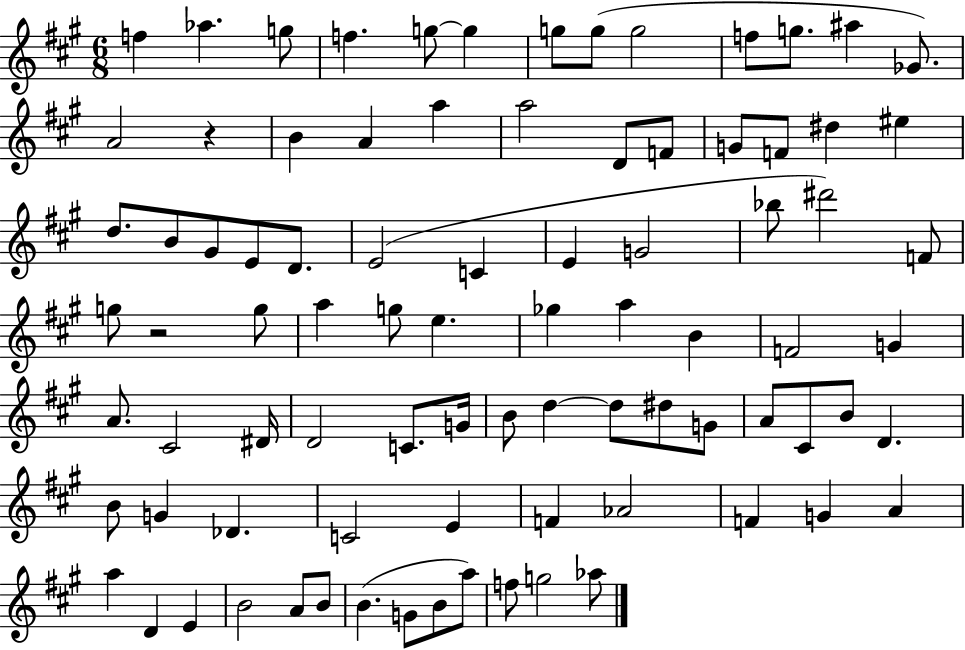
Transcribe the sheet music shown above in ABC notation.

X:1
T:
M:6/8
L:1/8
K:A
=f2 _a3 =g | =f3 =g- =g2 | =g (=g =g4 | =f =g3/2 ^a2 _G3/2) |
A4 z2 | B2 A2 a2 | a4 D =F | =G =F ^d2 ^e2 |
d3/2 B G E D3/2 | (E4 =C2 | E2 =G4 | _b ^d'4) =F |
=g z4 =g | a2 =g e3 | _g2 a2 B2 | =F4 =G2 |
A3/2 C4 ^D/2 | D4 =C3/2 =G/2 | B d2- d ^d =G | A C B D3 |
B =G2 _D3 | =C4 E2 | =F2 _A4 | =F2 =G2 A2 |
a2 D2 E2 | B4 A B | (B3 =G B a) | =f =g4 _a |]